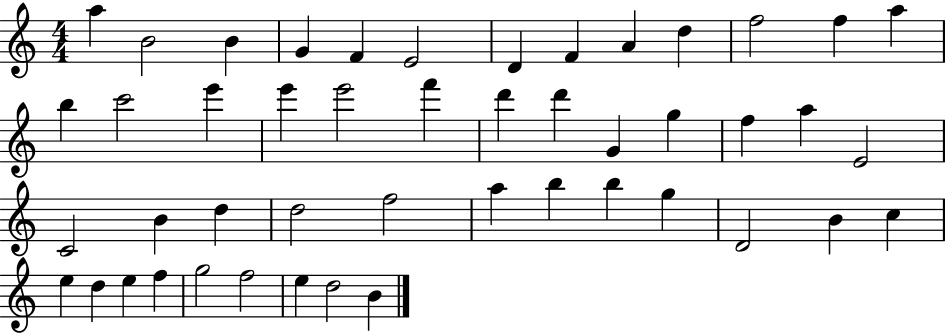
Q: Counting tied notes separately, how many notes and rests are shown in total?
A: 47